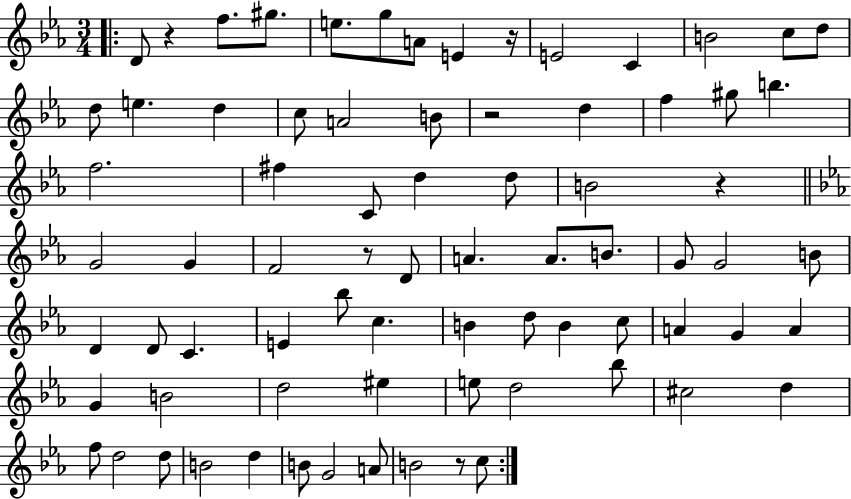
D4/e R/q F5/e. G#5/e. E5/e. G5/e A4/e E4/q R/s E4/h C4/q B4/h C5/e D5/e D5/e E5/q. D5/q C5/e A4/h B4/e R/h D5/q F5/q G#5/e B5/q. F5/h. F#5/q C4/e D5/q D5/e B4/h R/q G4/h G4/q F4/h R/e D4/e A4/q. A4/e. B4/e. G4/e G4/h B4/e D4/q D4/e C4/q. E4/q Bb5/e C5/q. B4/q D5/e B4/q C5/e A4/q G4/q A4/q G4/q B4/h D5/h E#5/q E5/e D5/h Bb5/e C#5/h D5/q F5/e D5/h D5/e B4/h D5/q B4/e G4/h A4/e B4/h R/e C5/e